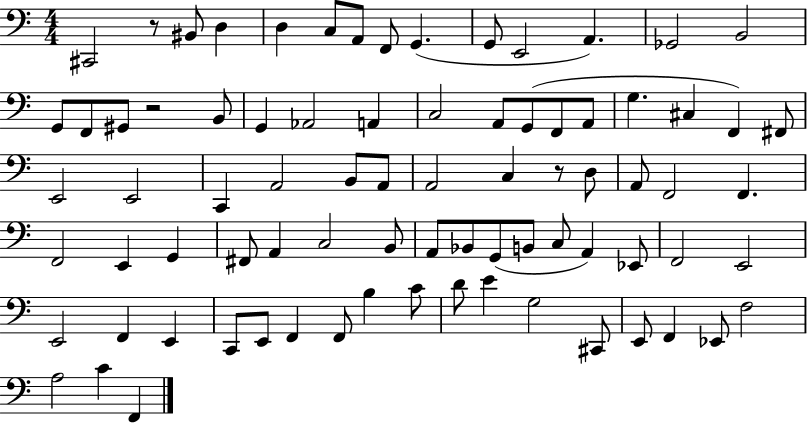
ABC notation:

X:1
T:
M:4/4
L:1/8
K:C clef=bass
^C,,4 z ^B,, D,2 | D,2 C, A,, F,, (G,,3 | G,, E,,4 A,,3) | _G,,4 B,,4 |
G,, F,, ^G,, z4 B,, | G,,2 _A,,4 =A,,2 | C,4 A,, (G,, F,, A,, | G,3 ^C,2 F,,2) ^F,, |
E,,4 E,,4 | C,,2 A,,4 B,, A,, | A,,4 C,2 z D, | A,, F,,4 F,,3 |
F,,4 E,,2 G,,2 | ^F,, A,,2 C,4 B,, | A,, _B,, (G,, =B,, C, A,,2) _E,, | F,,4 E,,4 |
E,,4 F,,2 E,,2 | C,, E,, F,,2 F,, B,2 C | D E2 G,4 ^C,, | E,, F,,2 _E,, F,4 |
A,4 C2 F,,2 |]